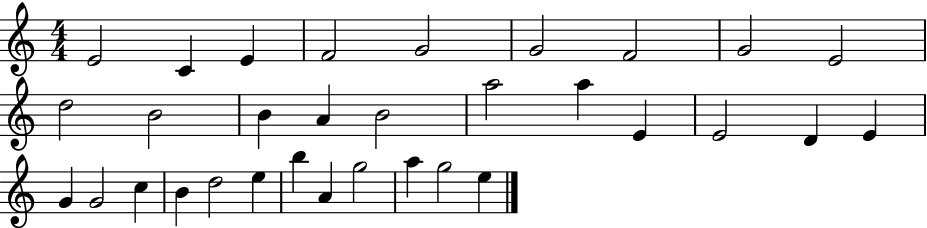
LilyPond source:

{
  \clef treble
  \numericTimeSignature
  \time 4/4
  \key c \major
  e'2 c'4 e'4 | f'2 g'2 | g'2 f'2 | g'2 e'2 | \break d''2 b'2 | b'4 a'4 b'2 | a''2 a''4 e'4 | e'2 d'4 e'4 | \break g'4 g'2 c''4 | b'4 d''2 e''4 | b''4 a'4 g''2 | a''4 g''2 e''4 | \break \bar "|."
}